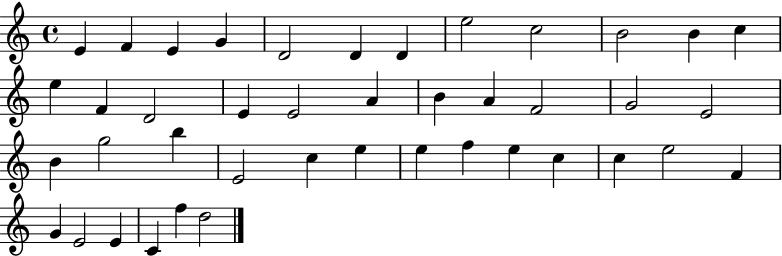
E4/q F4/q E4/q G4/q D4/h D4/q D4/q E5/h C5/h B4/h B4/q C5/q E5/q F4/q D4/h E4/q E4/h A4/q B4/q A4/q F4/h G4/h E4/h B4/q G5/h B5/q E4/h C5/q E5/q E5/q F5/q E5/q C5/q C5/q E5/h F4/q G4/q E4/h E4/q C4/q F5/q D5/h